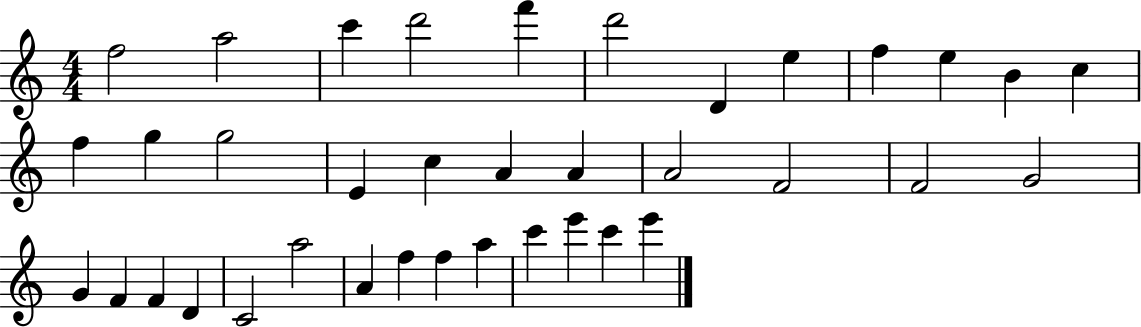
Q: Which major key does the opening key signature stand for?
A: C major